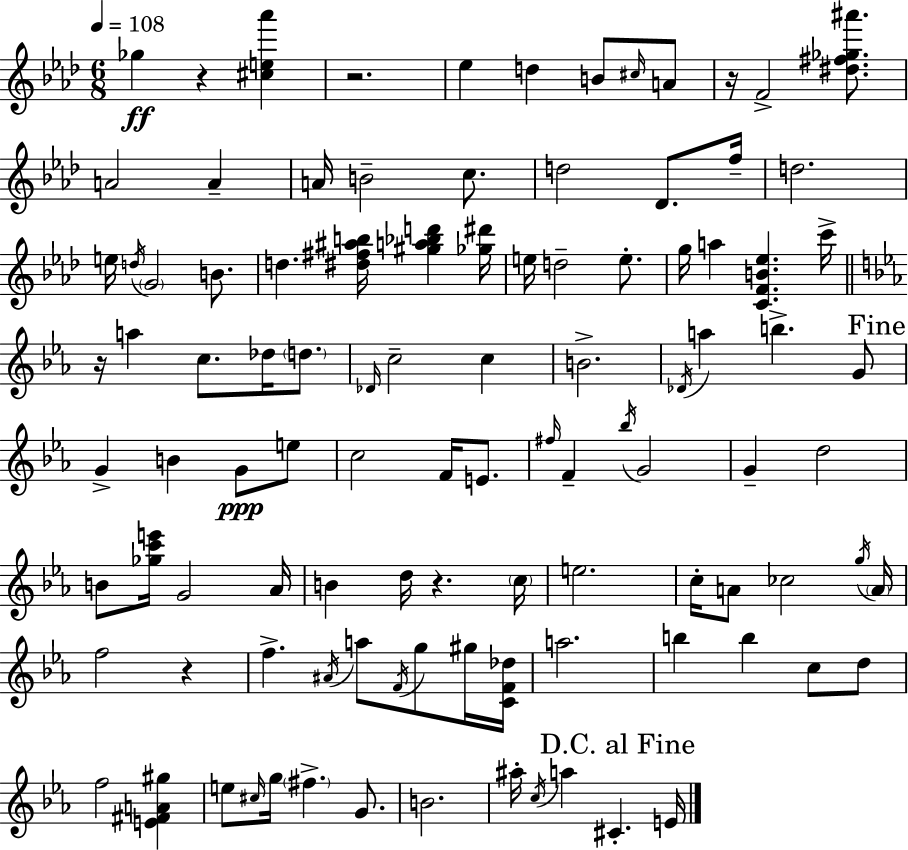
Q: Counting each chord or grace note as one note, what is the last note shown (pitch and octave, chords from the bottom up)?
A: E4